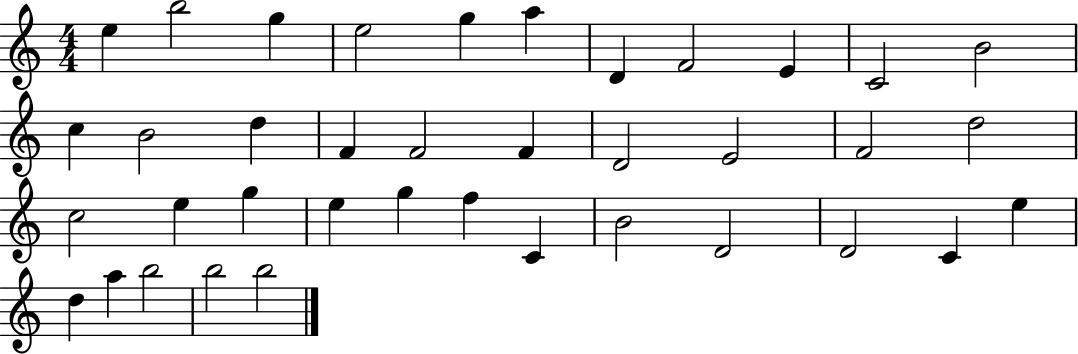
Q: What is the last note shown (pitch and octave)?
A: B5